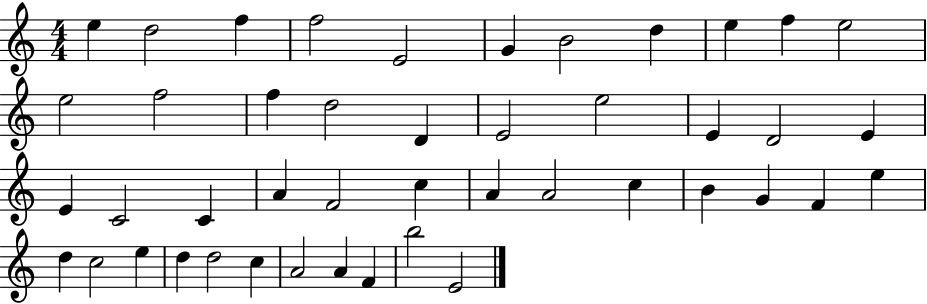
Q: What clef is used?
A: treble